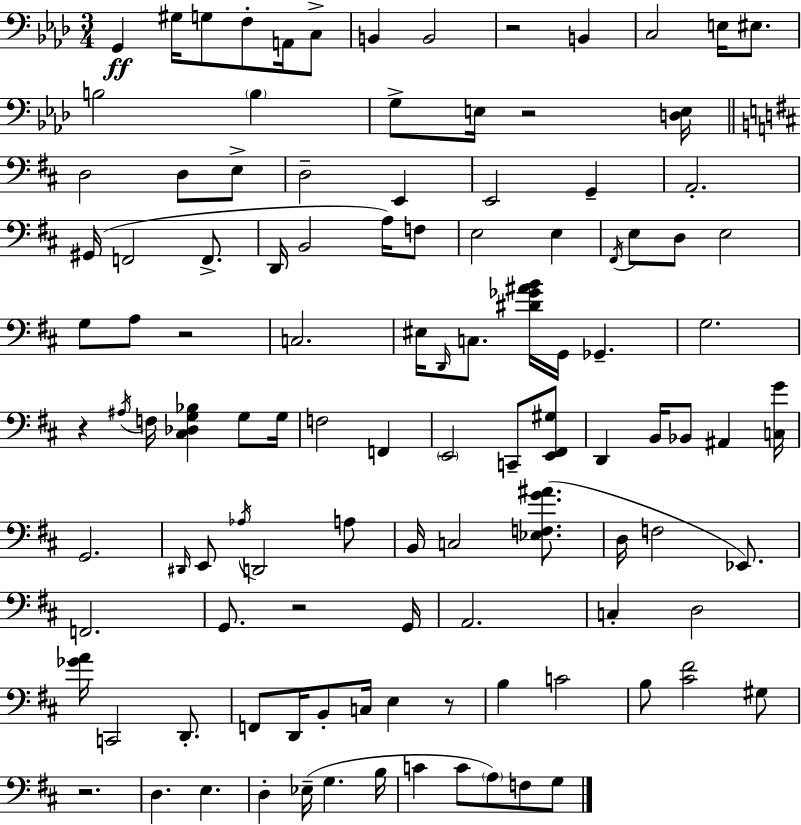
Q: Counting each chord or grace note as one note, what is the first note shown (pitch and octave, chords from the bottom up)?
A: G2